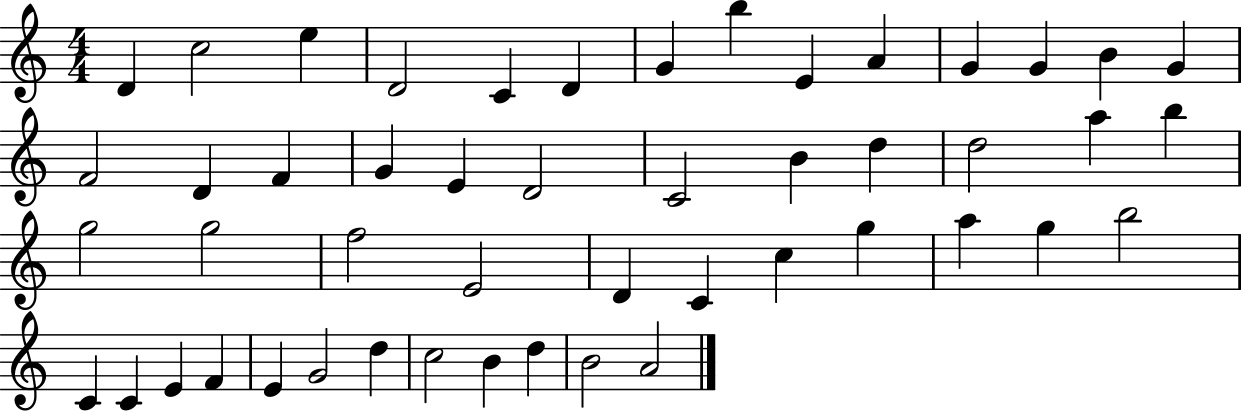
{
  \clef treble
  \numericTimeSignature
  \time 4/4
  \key c \major
  d'4 c''2 e''4 | d'2 c'4 d'4 | g'4 b''4 e'4 a'4 | g'4 g'4 b'4 g'4 | \break f'2 d'4 f'4 | g'4 e'4 d'2 | c'2 b'4 d''4 | d''2 a''4 b''4 | \break g''2 g''2 | f''2 e'2 | d'4 c'4 c''4 g''4 | a''4 g''4 b''2 | \break c'4 c'4 e'4 f'4 | e'4 g'2 d''4 | c''2 b'4 d''4 | b'2 a'2 | \break \bar "|."
}